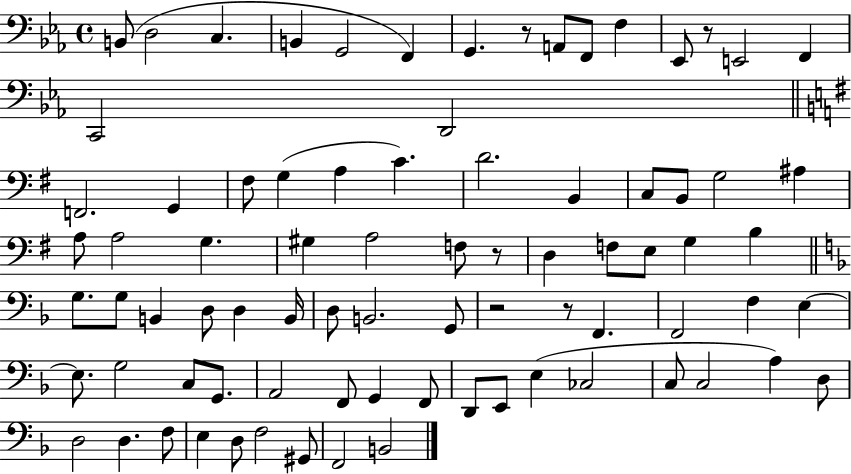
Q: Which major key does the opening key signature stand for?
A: Eb major